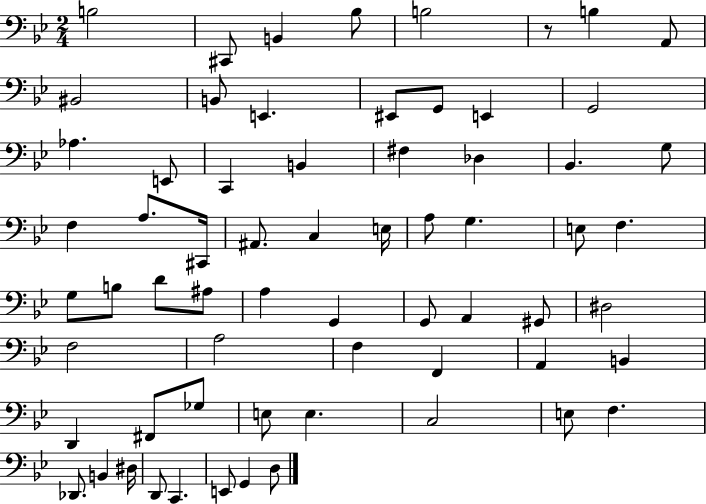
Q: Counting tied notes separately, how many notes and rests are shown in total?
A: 65